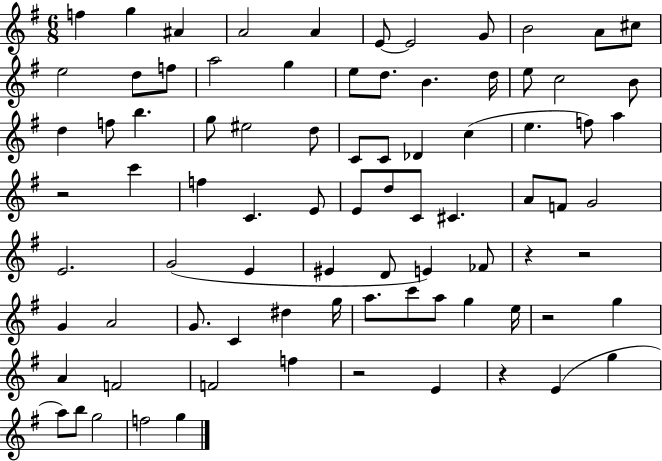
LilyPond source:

{
  \clef treble
  \numericTimeSignature
  \time 6/8
  \key g \major
  f''4 g''4 ais'4 | a'2 a'4 | e'8~ e'2 g'8 | b'2 a'8 cis''8 | \break e''2 d''8 f''8 | a''2 g''4 | e''8 d''8. b'4. d''16 | e''8 c''2 b'8 | \break d''4 f''8 b''4. | g''8 eis''2 d''8 | c'8 c'8 des'4 c''4( | e''4. f''8) a''4 | \break r2 c'''4 | f''4 c'4. e'8 | e'8 d''8 c'8 cis'4. | a'8 f'8 g'2 | \break e'2. | g'2( e'4 | eis'4 d'8 e'4) fes'8 | r4 r2 | \break g'4 a'2 | g'8. c'4 dis''4 g''16 | a''8. c'''8 a''8 g''4 e''16 | r2 g''4 | \break a'4 f'2 | f'2 f''4 | r2 e'4 | r4 e'4( g''4 | \break a''8) b''8 g''2 | f''2 g''4 | \bar "|."
}